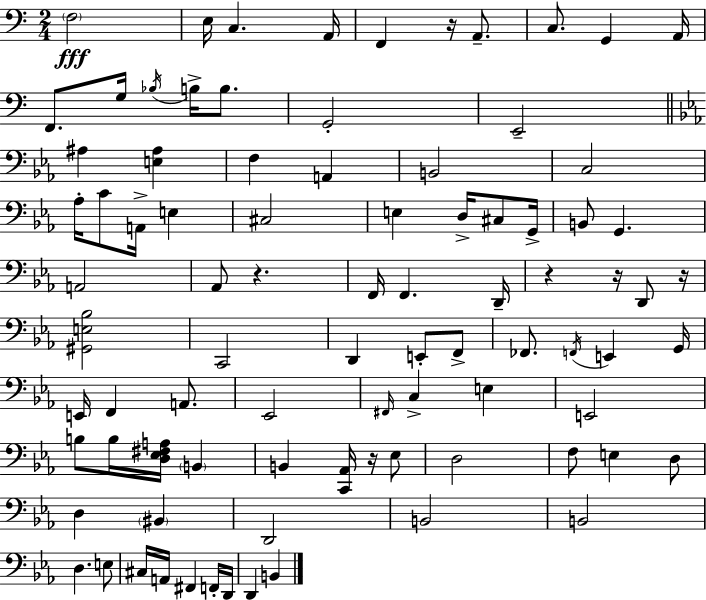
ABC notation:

X:1
T:
M:2/4
L:1/8
K:C clef=bass
!fff!F,4 | E,/2 C,3 A,,/2 | F,,2 z/2 !tenuto!A,,3/2 | C,3/2 G,,2 A,,/2 |
F,,3/2 G,/2 {/_B,/2} !accent!=B,/2 =B,3/2 | .G,,4 | !tenuto!E,,4 ||
K:Cm clef=bass
^A,2 [=E,^A,]2 | F,2 =A,,2 | =B,,4 | C,4 |
.A,/2 C !accent!=A,,/2 =E,2 | ^C,4 | =E,2 !accent!D,/2 ^C, !accent!G,,/2 | =B,, G,,3 |
=A,,4 | A,, z3 | F,,/2 F,,3 !tenuto!D,,/2 | z2 z/2 D,, z/2 |
[^G,,=E,B,]4 | C,,4 | D,,2 .=E,, !accent!F,, | _F,,3/2 {/=F,,/2} =E,,2 G,,/2 |
=E,,/2 F,,2 =A,,3/2 | E,,4 | {^F,,/2} !accent!C,2 =E,2 | =E,,4 |
=B, =B,/2 [D,E,^F,=A,]/2 =B,,2 | =B,,2 [C,,A,,]/2 z/2 E, | D,4 | F, =E,2 D, |
D,2 ^B,,2 | D,,4 | =B,,4 | =B,,4 |
D,3 =E, | ^C,/2 =A,,/2 ^F,,2 .=F,,/2 D,,/2 | D,,2 =B,,2 |]